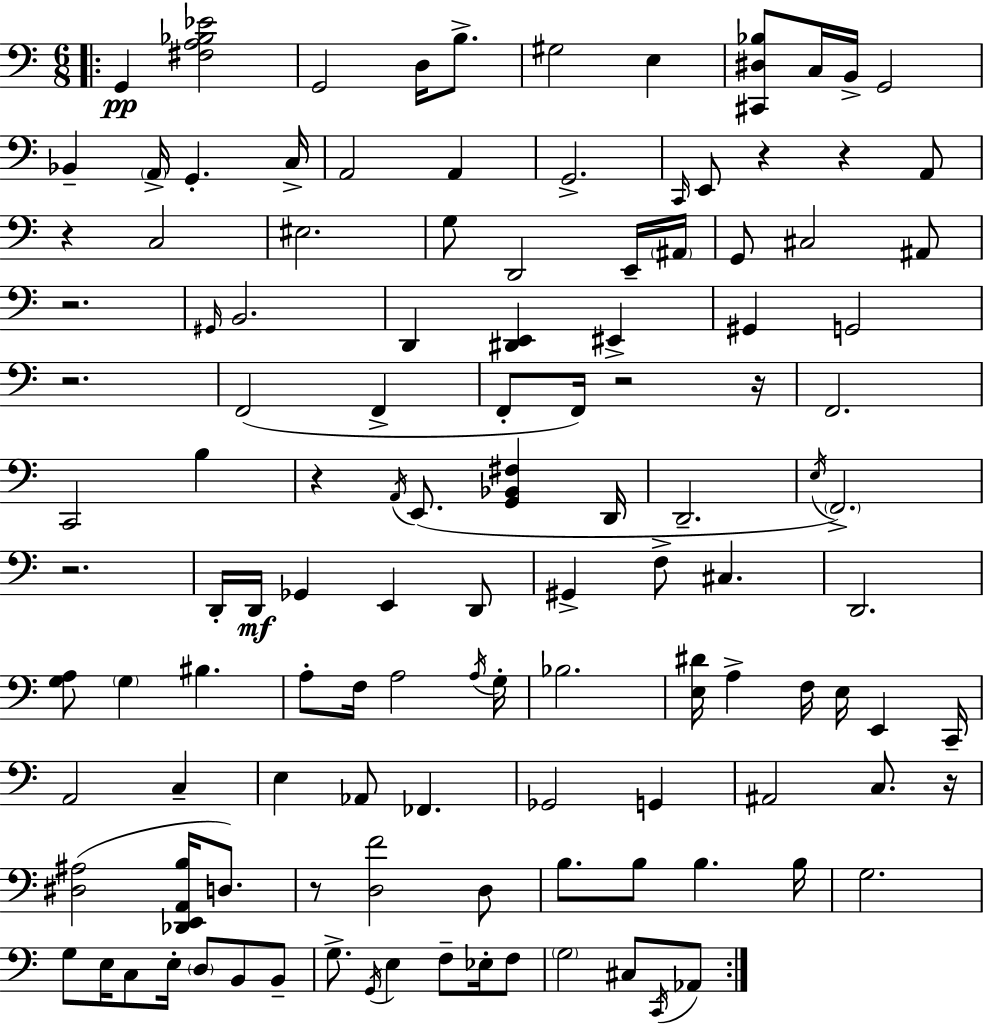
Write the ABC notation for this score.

X:1
T:
M:6/8
L:1/8
K:Am clef=bass
|: !pp!G,,2 [^F,A,_B,_E]4 | G,,4 D,/2 !accent!B,3/2 | ^G,4 E,2 | [^C,,^D,_B,] =C,/2 !accent!=B,,/2 G,,4 |
!tenuto!_B,,2 !accent!A,,/2 .G,,3 !accent!C,/2 | A,,4 A,,2 | !accent!G,,6 | {C,,/2} E,, z2 z2 A,, |
z2 C,4 | ^E,6 | G, D,,4 !tenuto!E,,/2 ^A,,/2 | G,, ^C,4 ^A,, |
z6 | {^G,,/2} B,,6 | D,,2 [^D,,E,,]2 !accent!^E,,2 | ^G,,2 =G,,4 |
z6 | (F,,4 !accent!F,,2 | .F,, F,,/2) z4 z/2 | F,,6 |
C,,4 B,2 | z2 {/A,,/2} (E,,3/2 [G,,_B,,^F,]2 D,,/2 | !tenuto!D,,6 | {/E,/2} !accent!F,,6) |
z6 | .D,,/2 !mf!D,,/2 _G,,2 E,,2 D,, | !accent!^G,,2 !accent!F, ^C,3 | D,,6 |
[G,A,] G,2 ^B,3 | .A, F,/2 A,4 {/A,/2} .G,/2 | _B,6 | [E,^D]/2 !accent!A,2 F,/2 E,/2 E,,2 !tenuto!C,,/2 |
A,,4 !tenuto!C,2 | E,2 _A,, _F,,3 | _G,,4 =G,,2 | ^A,,4 C,3/2 z/2 |
([^D,^A,]4 [_D,,E,,=A,,B,]/2 =D,3/2) | z [D,F]4 D, | B,3/2 B, B,3 B,/2 | G,6 |
G, E,/2 C, .E,/2 D, B,, !tenuto!B,, | !accent!G,3/2 {/G,,/2} E,2 !tenuto!F, ._E,/2 F, | G,4 ^C, {/=C,,/2} _A,, :|